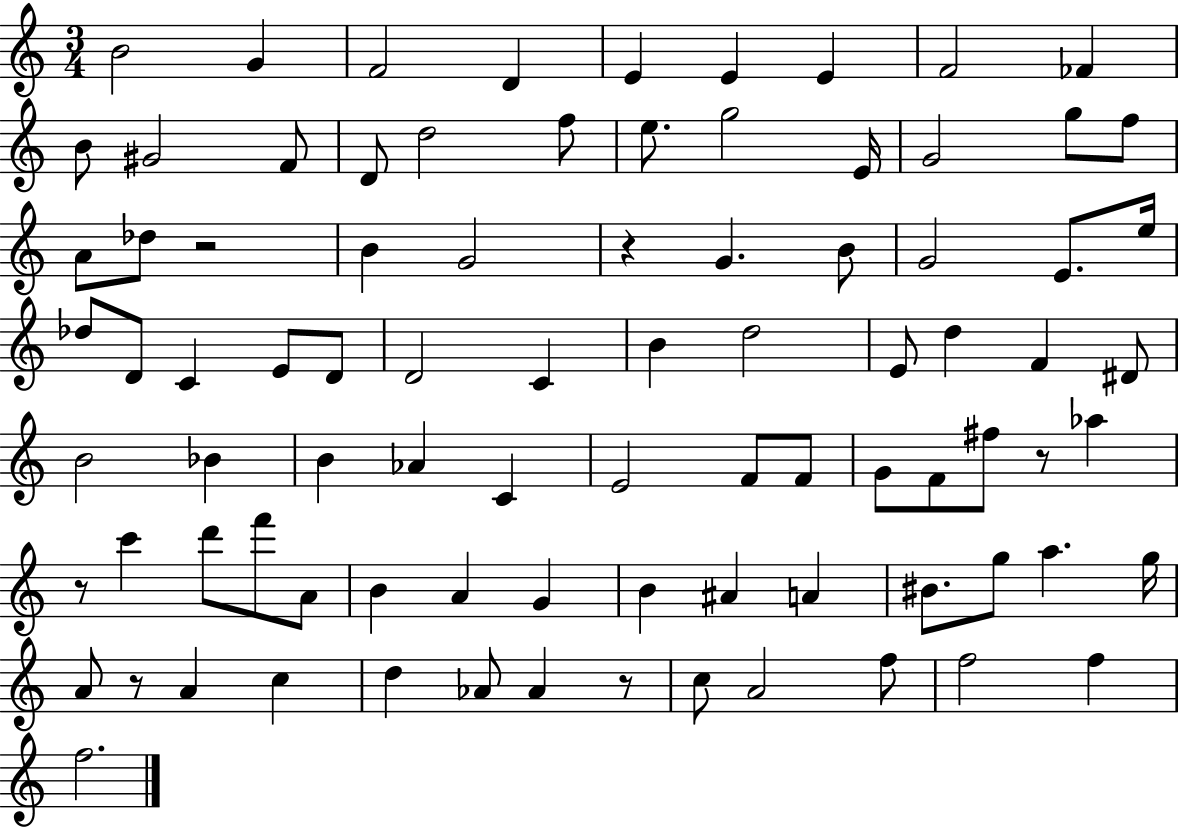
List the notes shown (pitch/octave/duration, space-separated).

B4/h G4/q F4/h D4/q E4/q E4/q E4/q F4/h Fb4/q B4/e G#4/h F4/e D4/e D5/h F5/e E5/e. G5/h E4/s G4/h G5/e F5/e A4/e Db5/e R/h B4/q G4/h R/q G4/q. B4/e G4/h E4/e. E5/s Db5/e D4/e C4/q E4/e D4/e D4/h C4/q B4/q D5/h E4/e D5/q F4/q D#4/e B4/h Bb4/q B4/q Ab4/q C4/q E4/h F4/e F4/e G4/e F4/e F#5/e R/e Ab5/q R/e C6/q D6/e F6/e A4/e B4/q A4/q G4/q B4/q A#4/q A4/q B#4/e. G5/e A5/q. G5/s A4/e R/e A4/q C5/q D5/q Ab4/e Ab4/q R/e C5/e A4/h F5/e F5/h F5/q F5/h.